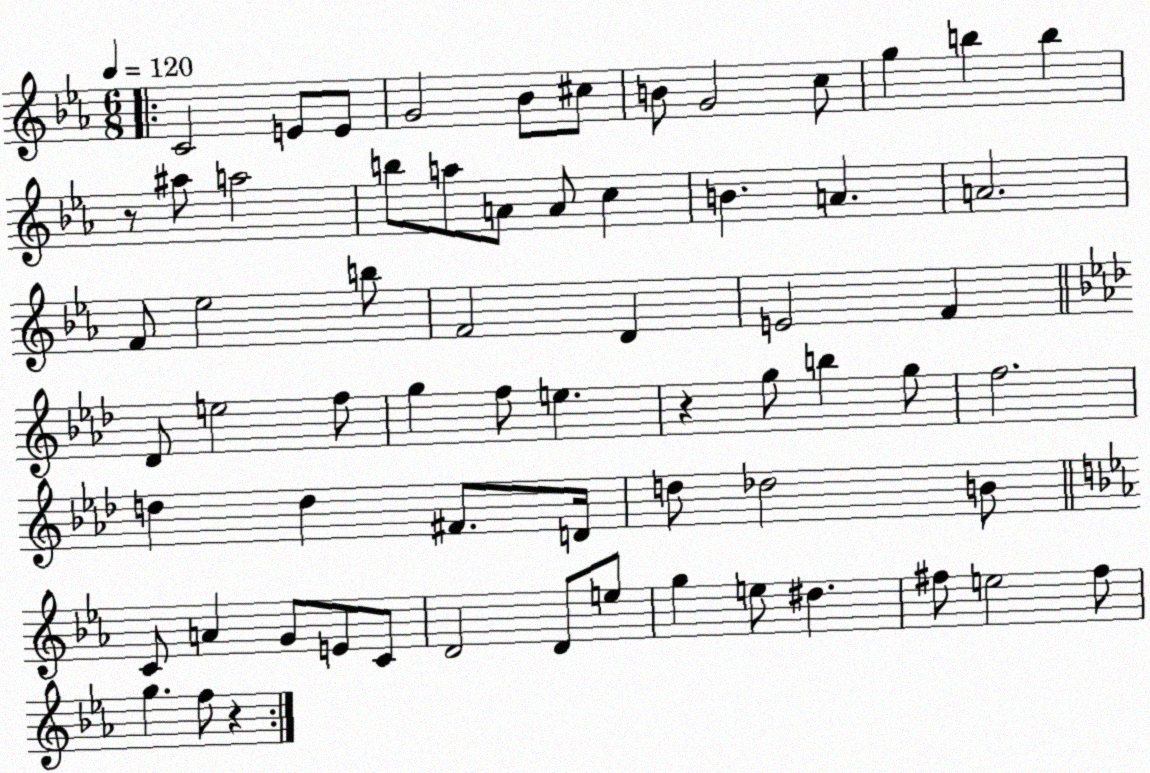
X:1
T:
M:6/8
L:1/8
Q:1/4=120
K:Eb
|: C4 =E =E | G4 B ^c | =B G4 c | g2 =b2 =b2 |
z ^a =a4 | =b =a =A =A c2 | =B3 =A3 | =A6 |
F e4 =b | F4 D2 | =E4 F2 ||
K:Ab
D =e4 f | g2 f =e3 | z2 g =b2 g | f6 |
=d2 =d2 ^F3/2 =D/2 | =d _d4 =B ||
K:Eb
C =A2 G =E C | D4 D =e | g2 =e ^d3 | ^f =e4 ^f |
g3 f z2 :|